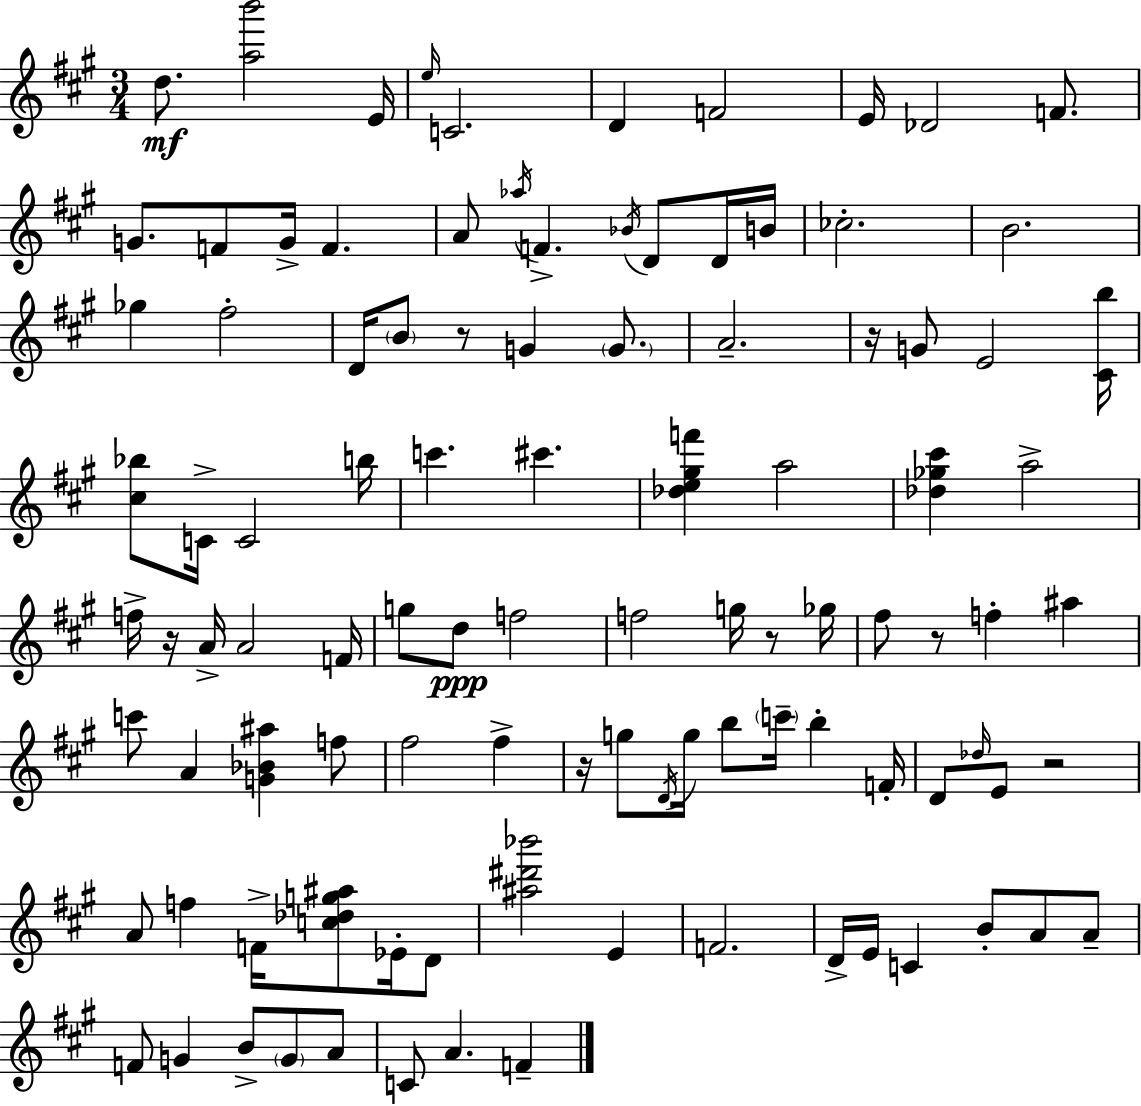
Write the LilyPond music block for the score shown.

{
  \clef treble
  \numericTimeSignature
  \time 3/4
  \key a \major
  d''8.\mf <a'' b'''>2 e'16 | \grace { e''16 } c'2. | d'4 f'2 | e'16 des'2 f'8. | \break g'8. f'8 g'16-> f'4. | a'8 \acciaccatura { aes''16 } f'4.-> \acciaccatura { bes'16 } d'8 d'16 b'16 | ces''2.-. | b'2. | \break ges''4 fis''2-. | d'16 \parenthesize b'8 r8 g'4 \parenthesize g'8. | a'2.-- | r16 g'8 e'2 <cis' b''>16 | \break <cis'' bes''>8 c'16-> c'2 b''16 | c'''4. cis'''4. | <des'' e'' gis'' f'''>4 a''2 | <des'' ges'' cis'''>4 a''2-> | \break f''16-> r16 a'16-> a'2 f'16 | g''8 d''8\ppp f''2 | f''2 g''16 r8 ges''16 | fis''8 r8 f''4-. ais''4 | \break c'''8 a'4 <g' bes' ais''>4 f''8 | fis''2 fis''4-> | r16 g''8 \acciaccatura { d'16 } g''16 b''8 \parenthesize c'''16-- b''4-. f'16-. | d'8 \grace { des''16 } e'8 r2 | \break a'8 f''4 f'16-> <c'' des'' g'' ais''>8 ees'16-. d'8 | <ais'' dis''' bes'''>2 e'4 | f'2. | d'16-> e'16 c'4 b'8-. a'8 a'8-- | \break f'8 g'4 b'8-> \parenthesize g'8 a'8 | c'8 a'4. f'4-- | \bar "|."
}